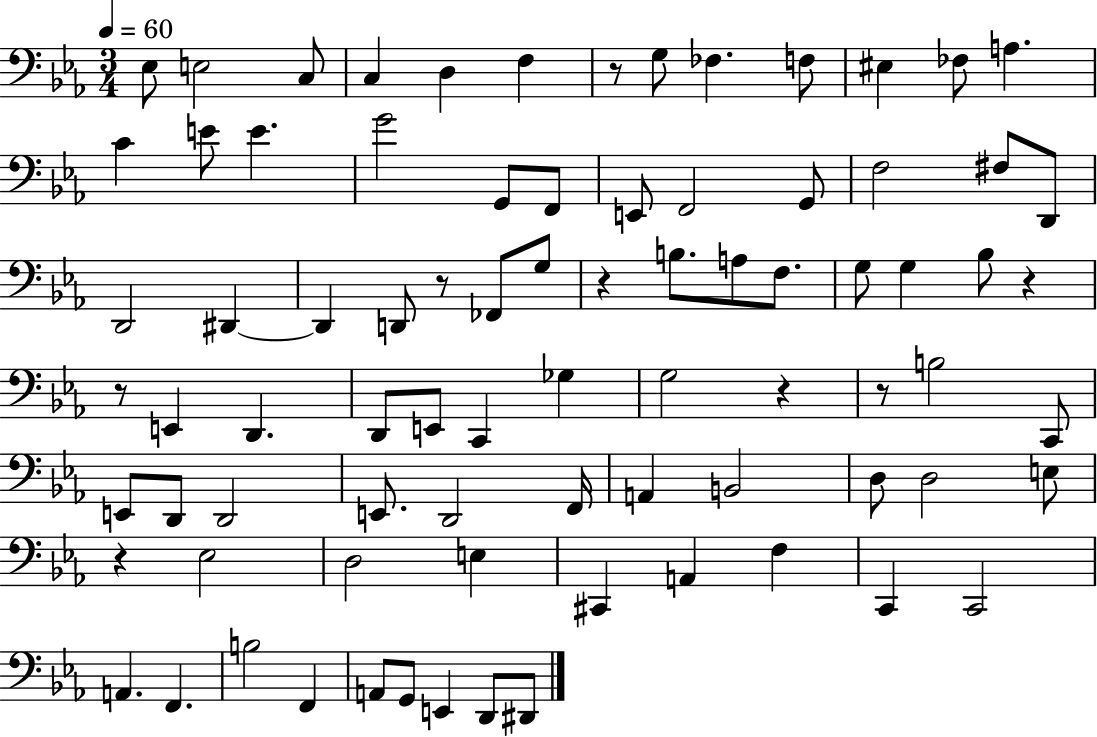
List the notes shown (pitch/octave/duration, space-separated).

Eb3/e E3/h C3/e C3/q D3/q F3/q R/e G3/e Fb3/q. F3/e E#3/q Fb3/e A3/q. C4/q E4/e E4/q. G4/h G2/e F2/e E2/e F2/h G2/e F3/h F#3/e D2/e D2/h D#2/q D#2/q D2/e R/e Fb2/e G3/e R/q B3/e. A3/e F3/e. G3/e G3/q Bb3/e R/q R/e E2/q D2/q. D2/e E2/e C2/q Gb3/q G3/h R/q R/e B3/h C2/e E2/e D2/e D2/h E2/e. D2/h F2/s A2/q B2/h D3/e D3/h E3/e R/q Eb3/h D3/h E3/q C#2/q A2/q F3/q C2/q C2/h A2/q. F2/q. B3/h F2/q A2/e G2/e E2/q D2/e D#2/e